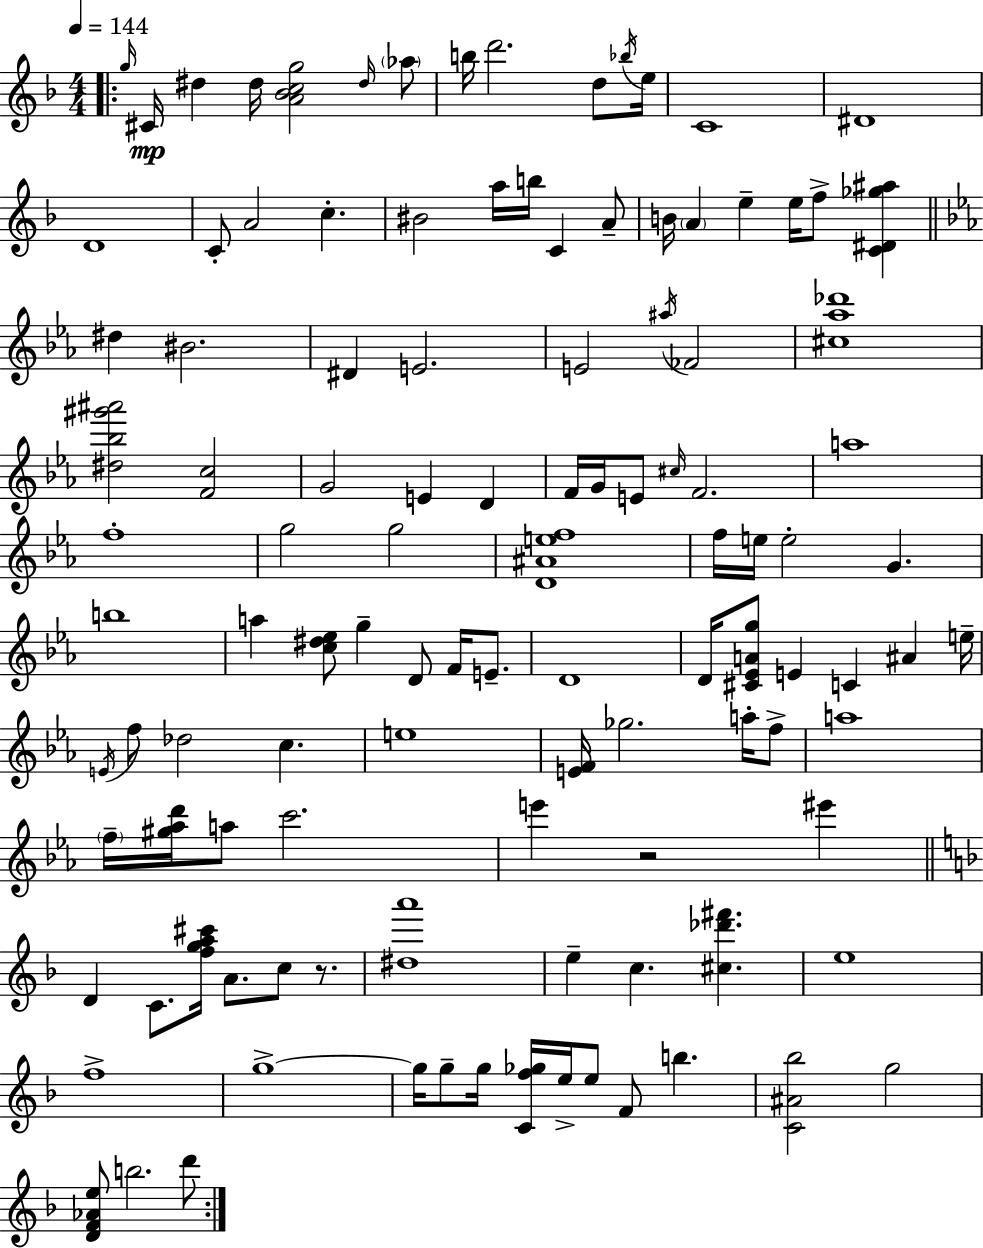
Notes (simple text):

{G5/s} C#4/s D#5/q D#5/s [A4,Bb4,C5,G5]/h {D#5/s} Ab5/e B5/s D6/h. D5/e {Bb5/s} E5/s C4/w D#4/w D4/w C4/e A4/h C5/q. B#4/h A5/s B5/s C4/q A4/e B4/s A4/q E5/q E5/s F5/e [C4,D#4,Gb5,A#5]/q D#5/q B#4/h. D#4/q E4/h. E4/h {A#5/s} Fb4/h [C#5,Ab5,Db6]/w [D#5,Bb5,G#6,A#6]/h [F4,C5]/h G4/h E4/q D4/q F4/s G4/s E4/e {C#5/s} F4/h. A5/w F5/w G5/h G5/h [D4,A#4,E5,F5]/w F5/s E5/s E5/h G4/q. B5/w A5/q [C5,D#5,Eb5]/e G5/q D4/e F4/s E4/e. D4/w D4/s [C#4,Eb4,A4,G5]/e E4/q C4/q A#4/q E5/s {E4/s} F5/e Db5/h C5/q. E5/w [E4,F4]/s Gb5/h. A5/s F5/e A5/w F5/s [G#5,Ab5,D6]/s A5/e C6/h. E6/q R/h E#6/q D4/q C4/e. [F5,G5,A5,C#6]/s A4/e. C5/e R/e. [D#5,A6]/w E5/q C5/q. [C#5,Db6,F#6]/q. E5/w F5/w G5/w G5/s G5/e G5/s [C4,F5,Gb5]/s E5/s E5/e F4/e B5/q. [C4,A#4,Bb5]/h G5/h [D4,F4,Ab4,E5]/e B5/h. D6/e